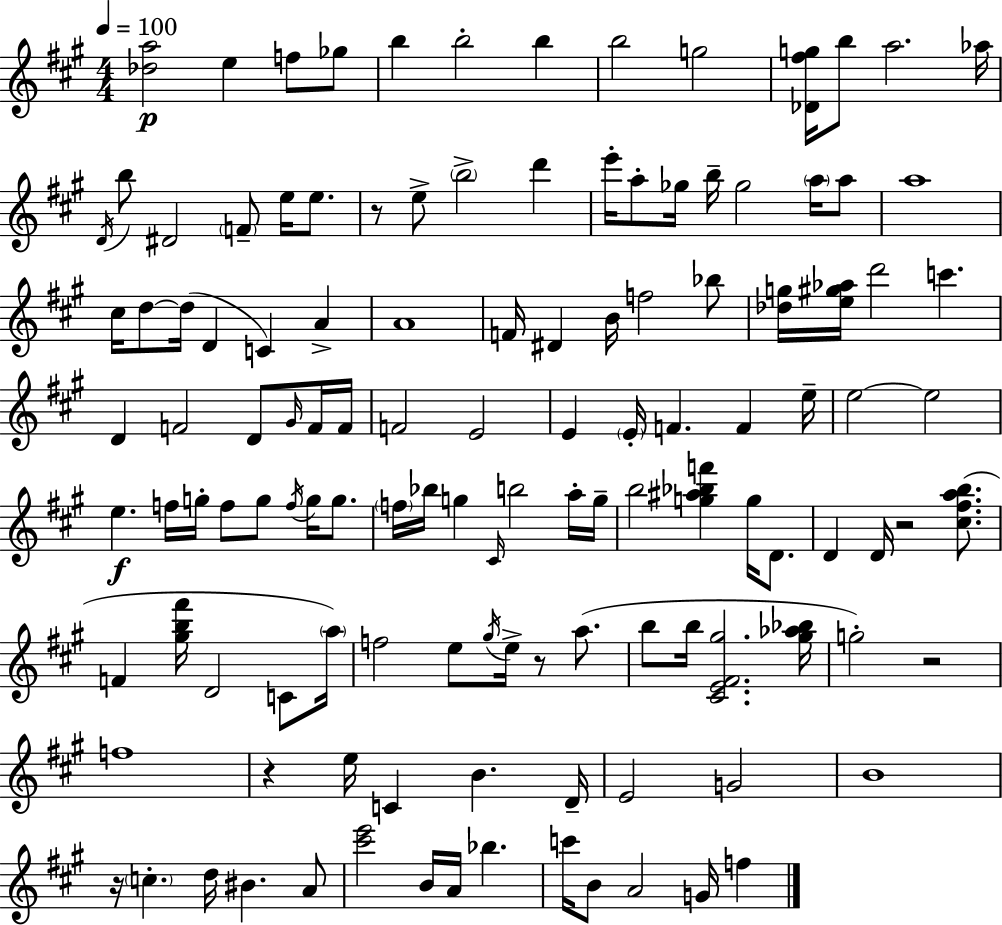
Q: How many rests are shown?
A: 6